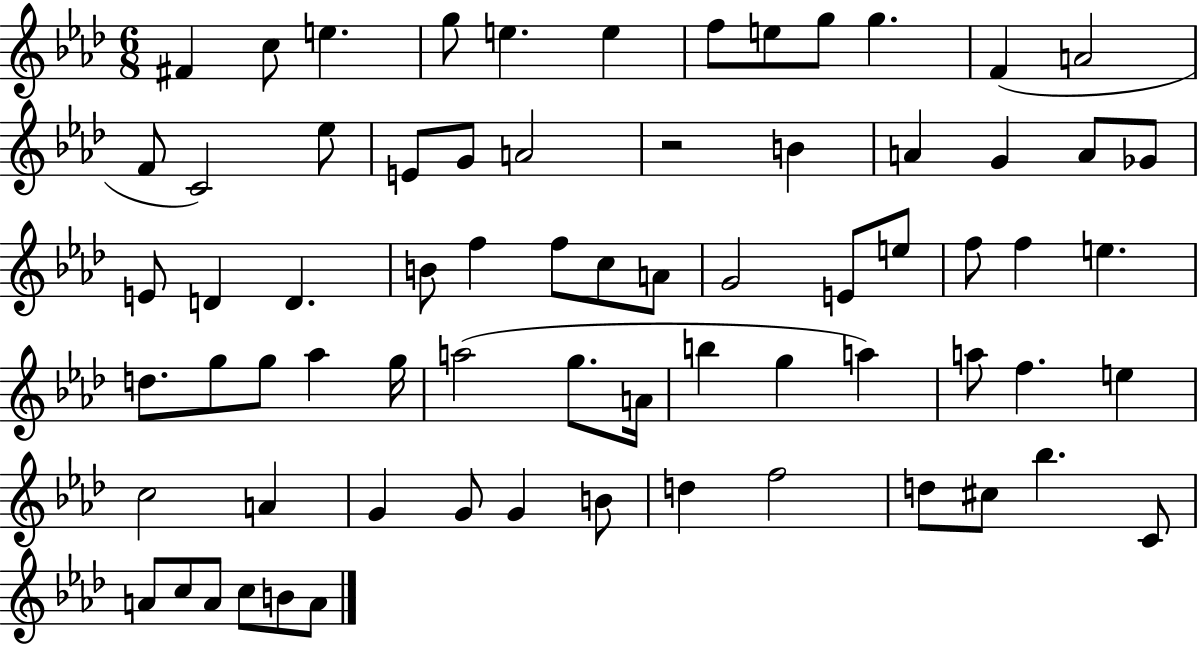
X:1
T:
M:6/8
L:1/8
K:Ab
^F2 c =e3 | g =e3 =e2 | f =e g g3 | (F2 =A4 |
F C4) e | =E G =A4 | z4 =B2 | =A2 G2 =A _G |
=E =D2 =D3 | =B f2 f c =A | G4 =E =e | f f2 =e3 |
=d3/2 g g a2 g/2 | (=a4 g3/2 =A/2 | =b2 g2 =a2) | =a f3 =e2 |
c4 =A2 | G2 G G2 =B | =d2 f4 | =d ^c b3 =C |
=A c =A c =B =A |]